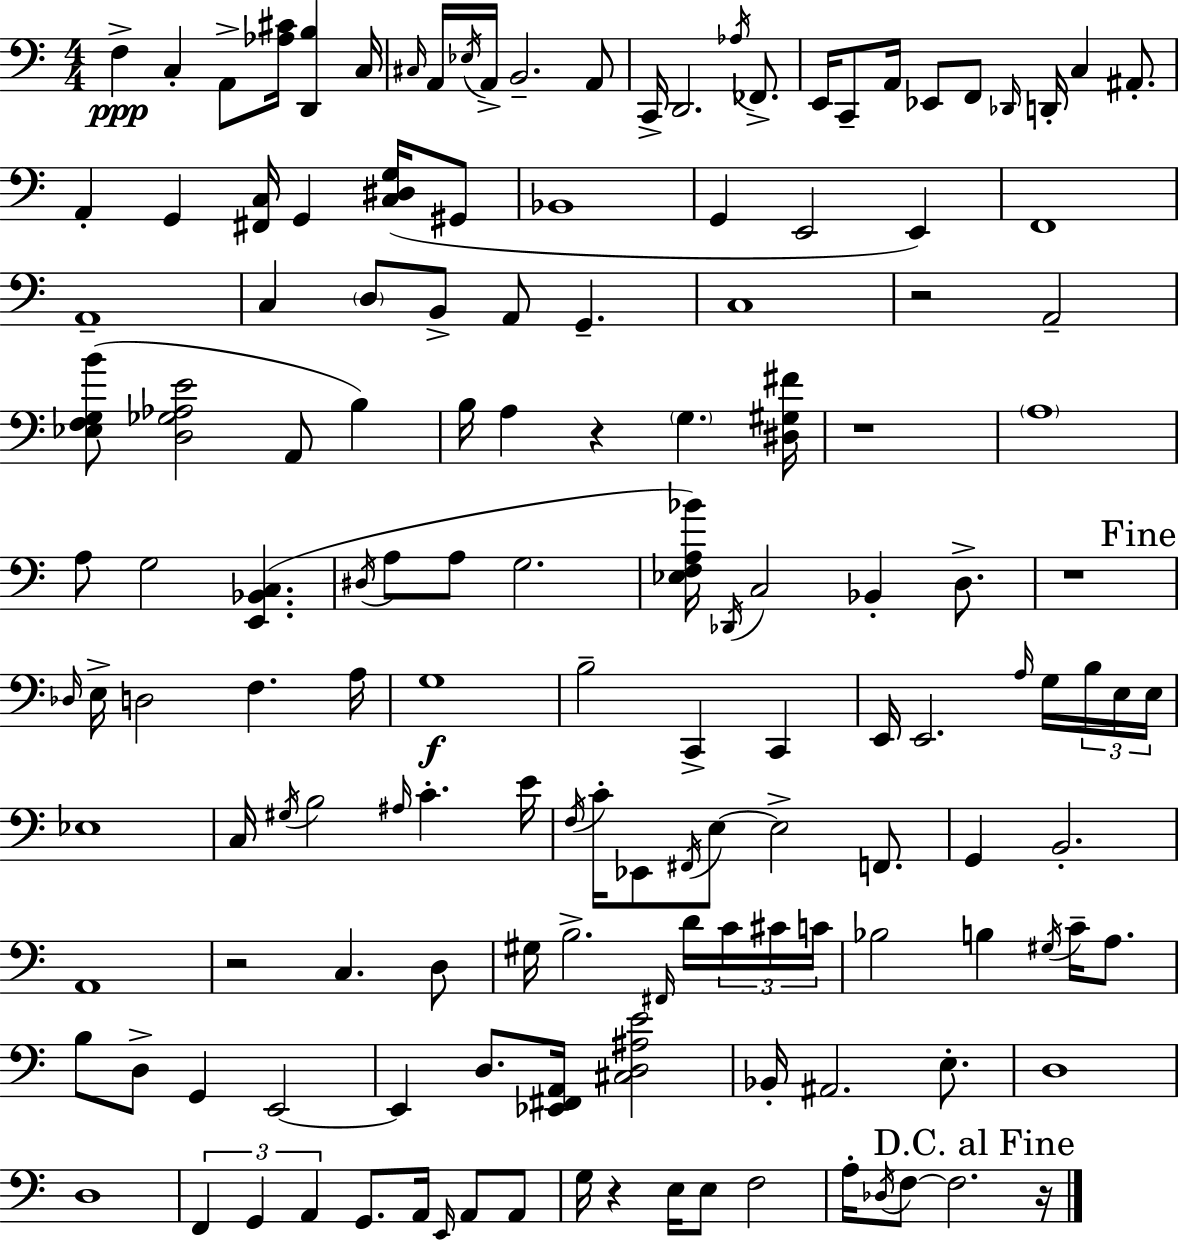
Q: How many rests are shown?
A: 7